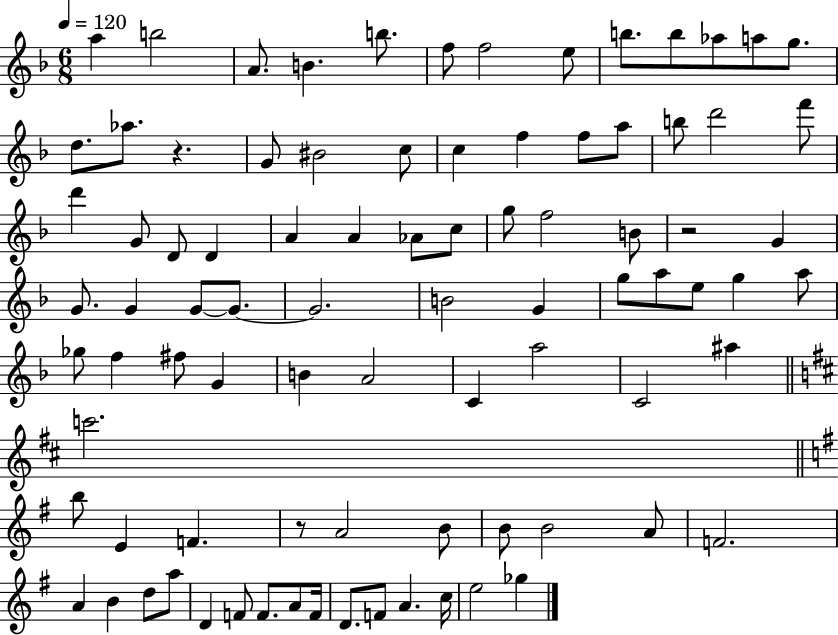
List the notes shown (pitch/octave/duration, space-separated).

A5/q B5/h A4/e. B4/q. B5/e. F5/e F5/h E5/e B5/e. B5/e Ab5/e A5/e G5/e. D5/e. Ab5/e. R/q. G4/e B#4/h C5/e C5/q F5/q F5/e A5/e B5/e D6/h F6/e D6/q G4/e D4/e D4/q A4/q A4/q Ab4/e C5/e G5/e F5/h B4/e R/h G4/q G4/e. G4/q G4/e G4/e. G4/h. B4/h G4/q G5/e A5/e E5/e G5/q A5/e Gb5/e F5/q F#5/e G4/q B4/q A4/h C4/q A5/h C4/h A#5/q C6/h. B5/e E4/q F4/q. R/e A4/h B4/e B4/e B4/h A4/e F4/h. A4/q B4/q D5/e A5/e D4/q F4/e F4/e. A4/e F4/s D4/e. F4/e A4/q. C5/s E5/h Gb5/q